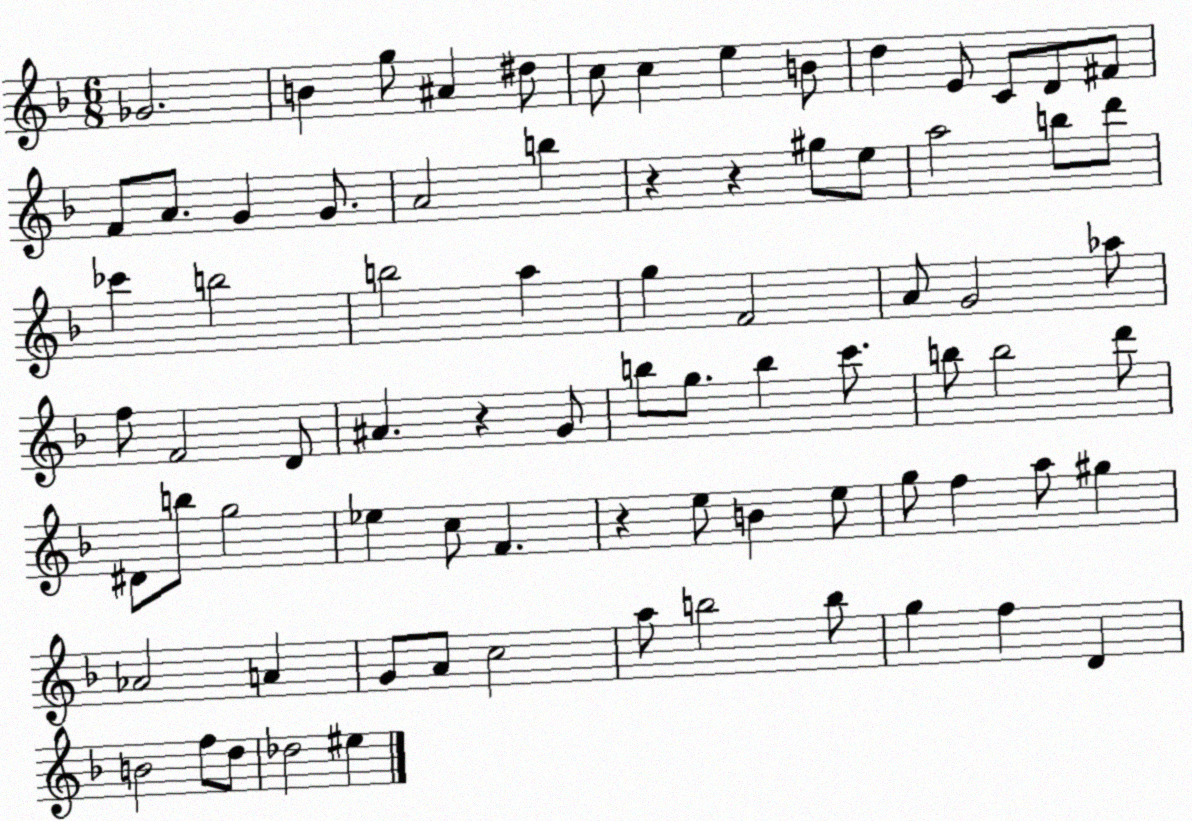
X:1
T:
M:6/8
L:1/8
K:F
_G6 | =B2 g ^A2 ^d | c c2 e2 =B | d2 E C D ^F |
F A3/2 G2 G3/2 | A4 =b2 | z2 z2 ^g e | a4 =b d' |
_c'2 =b4 | =b4 a2 | g2 F4 | A G4 _a |
f F4 D | ^A3 z2 G | =b g3/2 =b2 c'3/2 | =b =b4 d' |
^D =b g4 | _e2 c F3 | z2 e =B2 e | g f2 a ^g2 |
_A4 =A2 | G A c4 | a =b4 =b | g2 f2 D2 |
=B4 f d | _d4 ^e2 |]